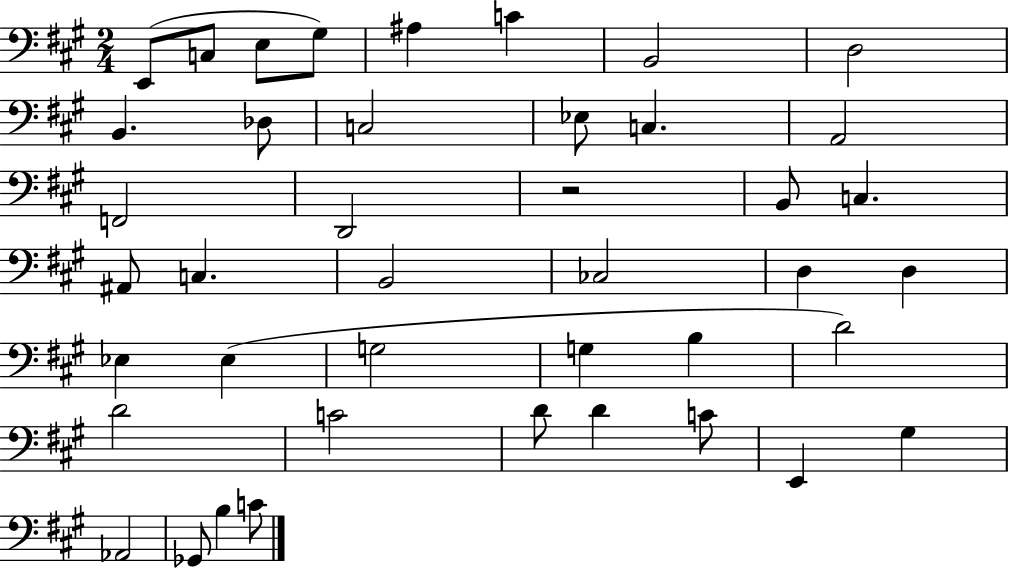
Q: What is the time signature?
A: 2/4